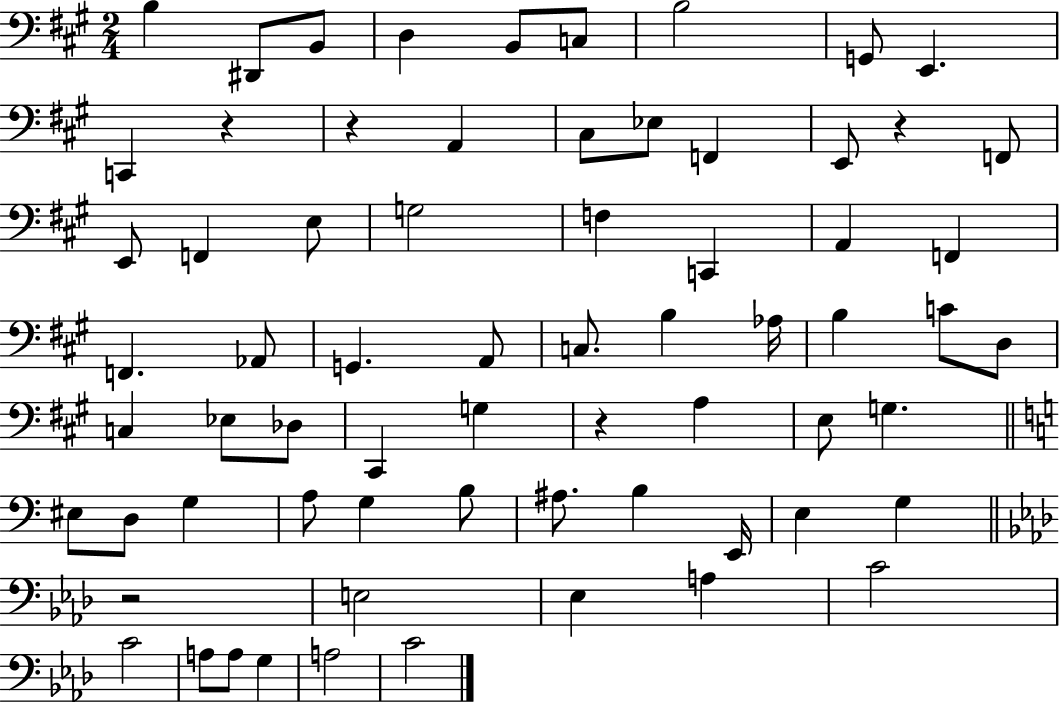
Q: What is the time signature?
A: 2/4